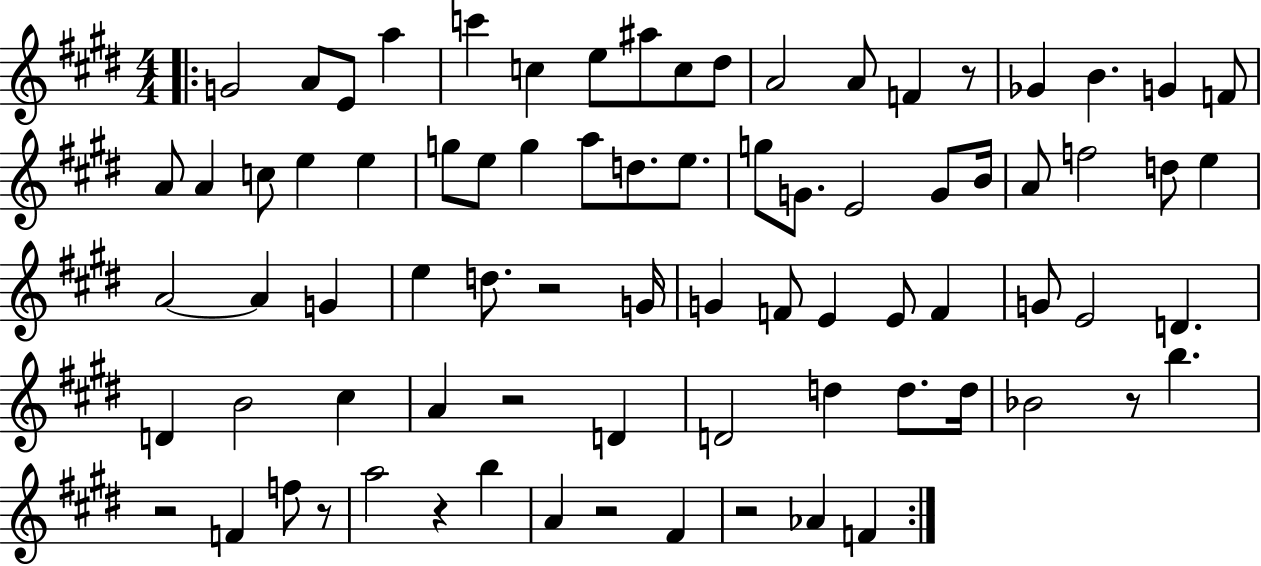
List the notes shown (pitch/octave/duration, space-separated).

G4/h A4/e E4/e A5/q C6/q C5/q E5/e A#5/e C5/e D#5/e A4/h A4/e F4/q R/e Gb4/q B4/q. G4/q F4/e A4/e A4/q C5/e E5/q E5/q G5/e E5/e G5/q A5/e D5/e. E5/e. G5/e G4/e. E4/h G4/e B4/s A4/e F5/h D5/e E5/q A4/h A4/q G4/q E5/q D5/e. R/h G4/s G4/q F4/e E4/q E4/e F4/q G4/e E4/h D4/q. D4/q B4/h C#5/q A4/q R/h D4/q D4/h D5/q D5/e. D5/s Bb4/h R/e B5/q. R/h F4/q F5/e R/e A5/h R/q B5/q A4/q R/h F#4/q R/h Ab4/q F4/q